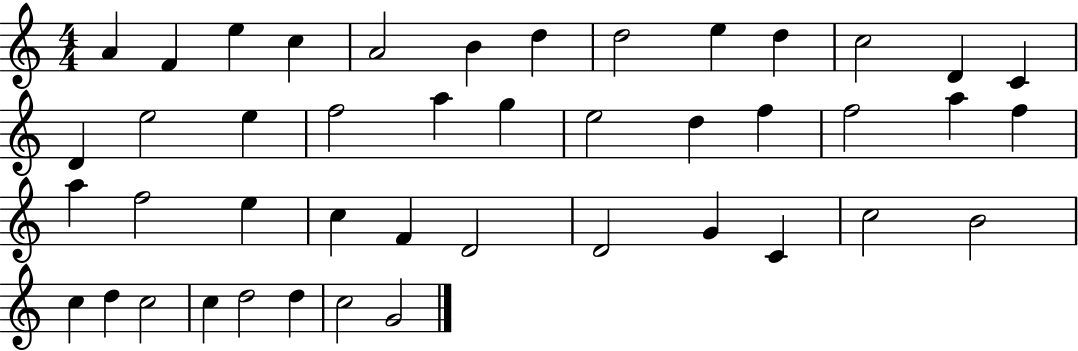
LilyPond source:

{
  \clef treble
  \numericTimeSignature
  \time 4/4
  \key c \major
  a'4 f'4 e''4 c''4 | a'2 b'4 d''4 | d''2 e''4 d''4 | c''2 d'4 c'4 | \break d'4 e''2 e''4 | f''2 a''4 g''4 | e''2 d''4 f''4 | f''2 a''4 f''4 | \break a''4 f''2 e''4 | c''4 f'4 d'2 | d'2 g'4 c'4 | c''2 b'2 | \break c''4 d''4 c''2 | c''4 d''2 d''4 | c''2 g'2 | \bar "|."
}